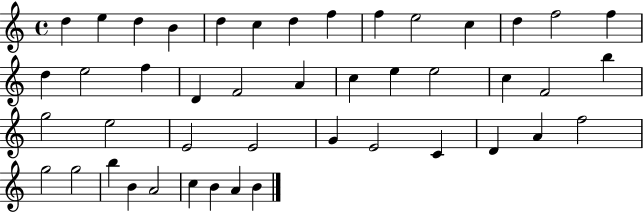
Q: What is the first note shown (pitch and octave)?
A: D5